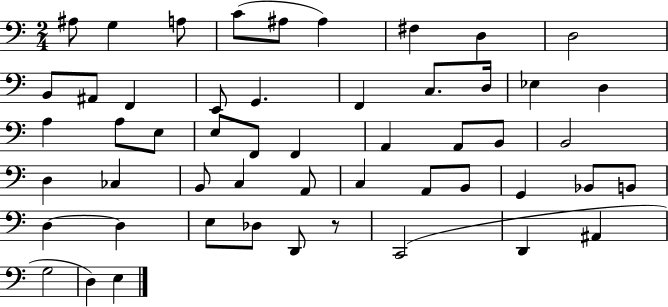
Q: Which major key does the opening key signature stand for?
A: C major